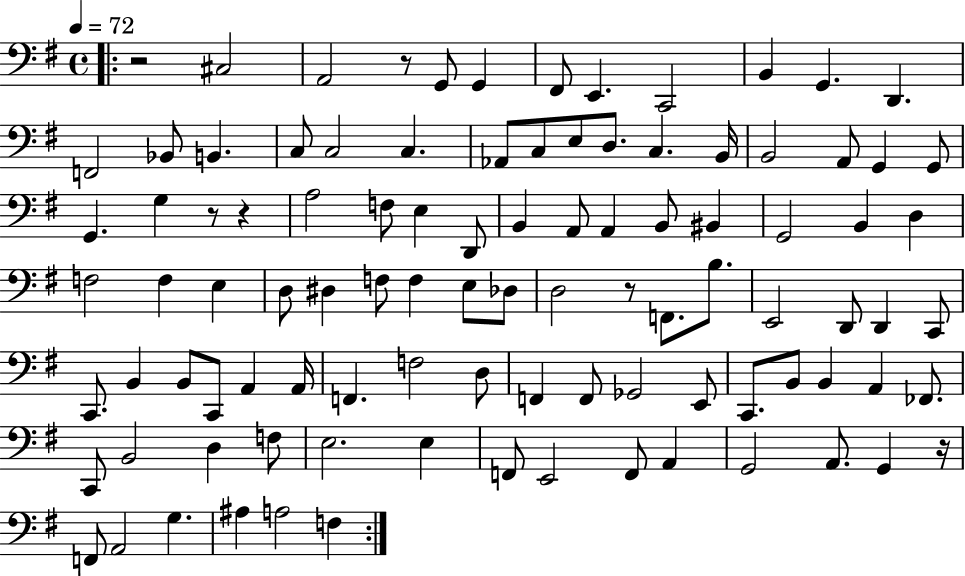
R/h C#3/h A2/h R/e G2/e G2/q F#2/e E2/q. C2/h B2/q G2/q. D2/q. F2/h Bb2/e B2/q. C3/e C3/h C3/q. Ab2/e C3/e E3/e D3/e. C3/q. B2/s B2/h A2/e G2/q G2/e G2/q. G3/q R/e R/q A3/h F3/e E3/q D2/e B2/q A2/e A2/q B2/e B#2/q G2/h B2/q D3/q F3/h F3/q E3/q D3/e D#3/q F3/e F3/q E3/e Db3/e D3/h R/e F2/e. B3/e. E2/h D2/e D2/q C2/e C2/e. B2/q B2/e C2/e A2/q A2/s F2/q. F3/h D3/e F2/q F2/e Gb2/h E2/e C2/e. B2/e B2/q A2/q Fb2/e. C2/e B2/h D3/q F3/e E3/h. E3/q F2/e E2/h F2/e A2/q G2/h A2/e. G2/q R/s F2/e A2/h G3/q. A#3/q A3/h F3/q